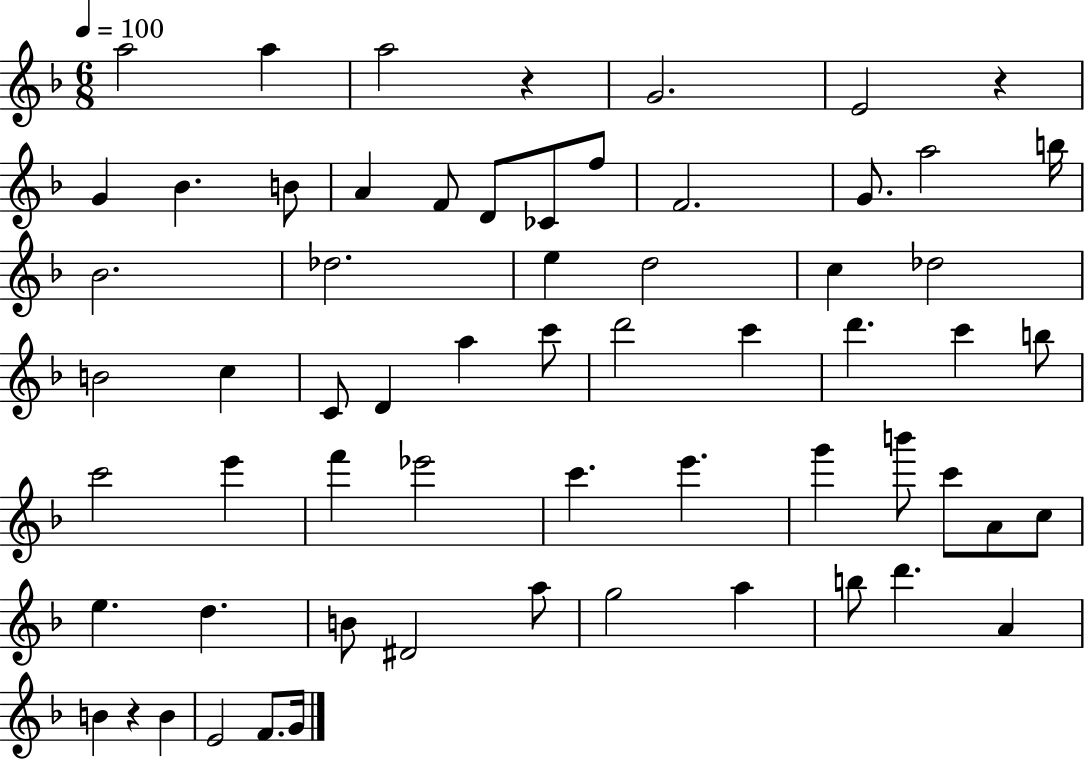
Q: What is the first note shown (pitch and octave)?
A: A5